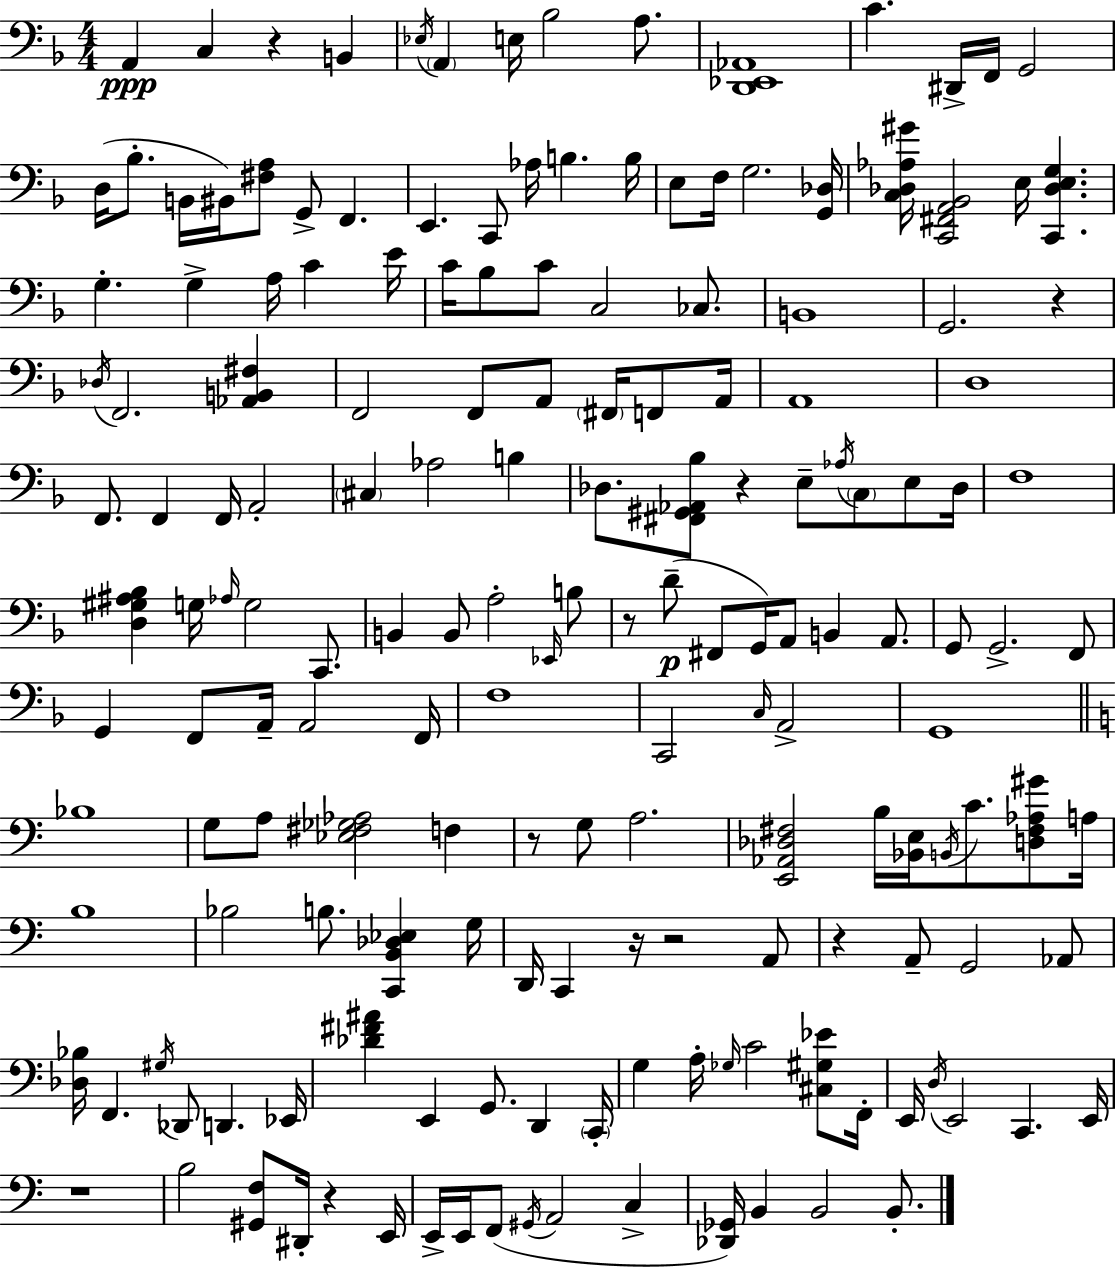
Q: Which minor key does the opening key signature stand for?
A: D minor